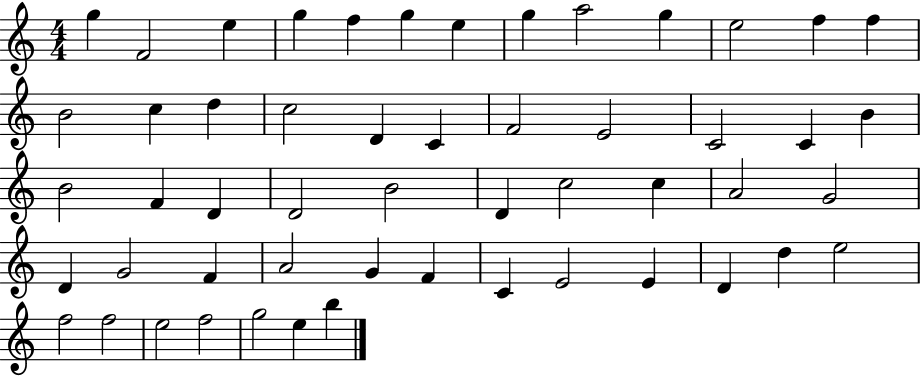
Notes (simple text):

G5/q F4/h E5/q G5/q F5/q G5/q E5/q G5/q A5/h G5/q E5/h F5/q F5/q B4/h C5/q D5/q C5/h D4/q C4/q F4/h E4/h C4/h C4/q B4/q B4/h F4/q D4/q D4/h B4/h D4/q C5/h C5/q A4/h G4/h D4/q G4/h F4/q A4/h G4/q F4/q C4/q E4/h E4/q D4/q D5/q E5/h F5/h F5/h E5/h F5/h G5/h E5/q B5/q